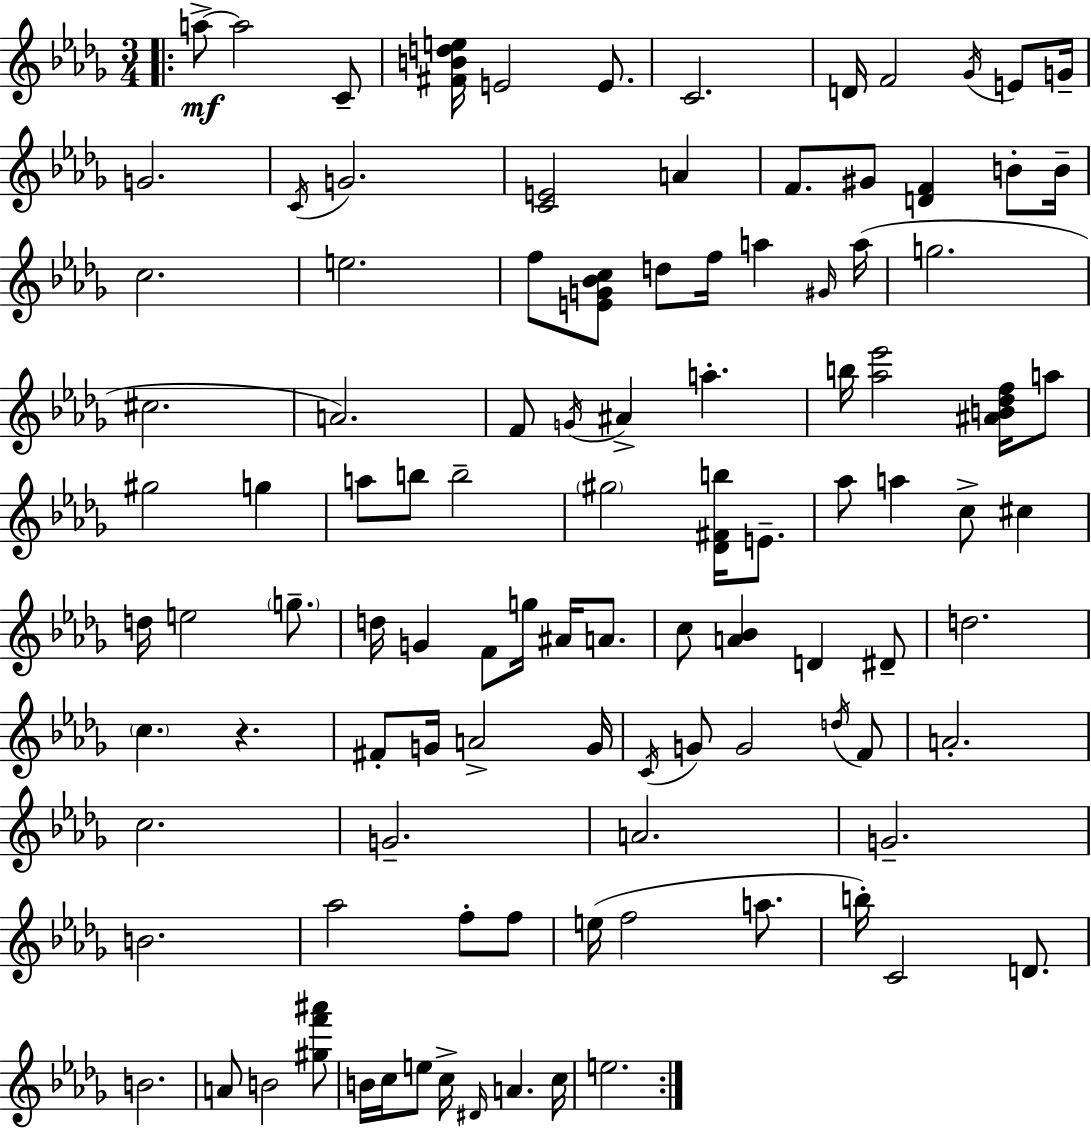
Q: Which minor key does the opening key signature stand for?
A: Bb minor